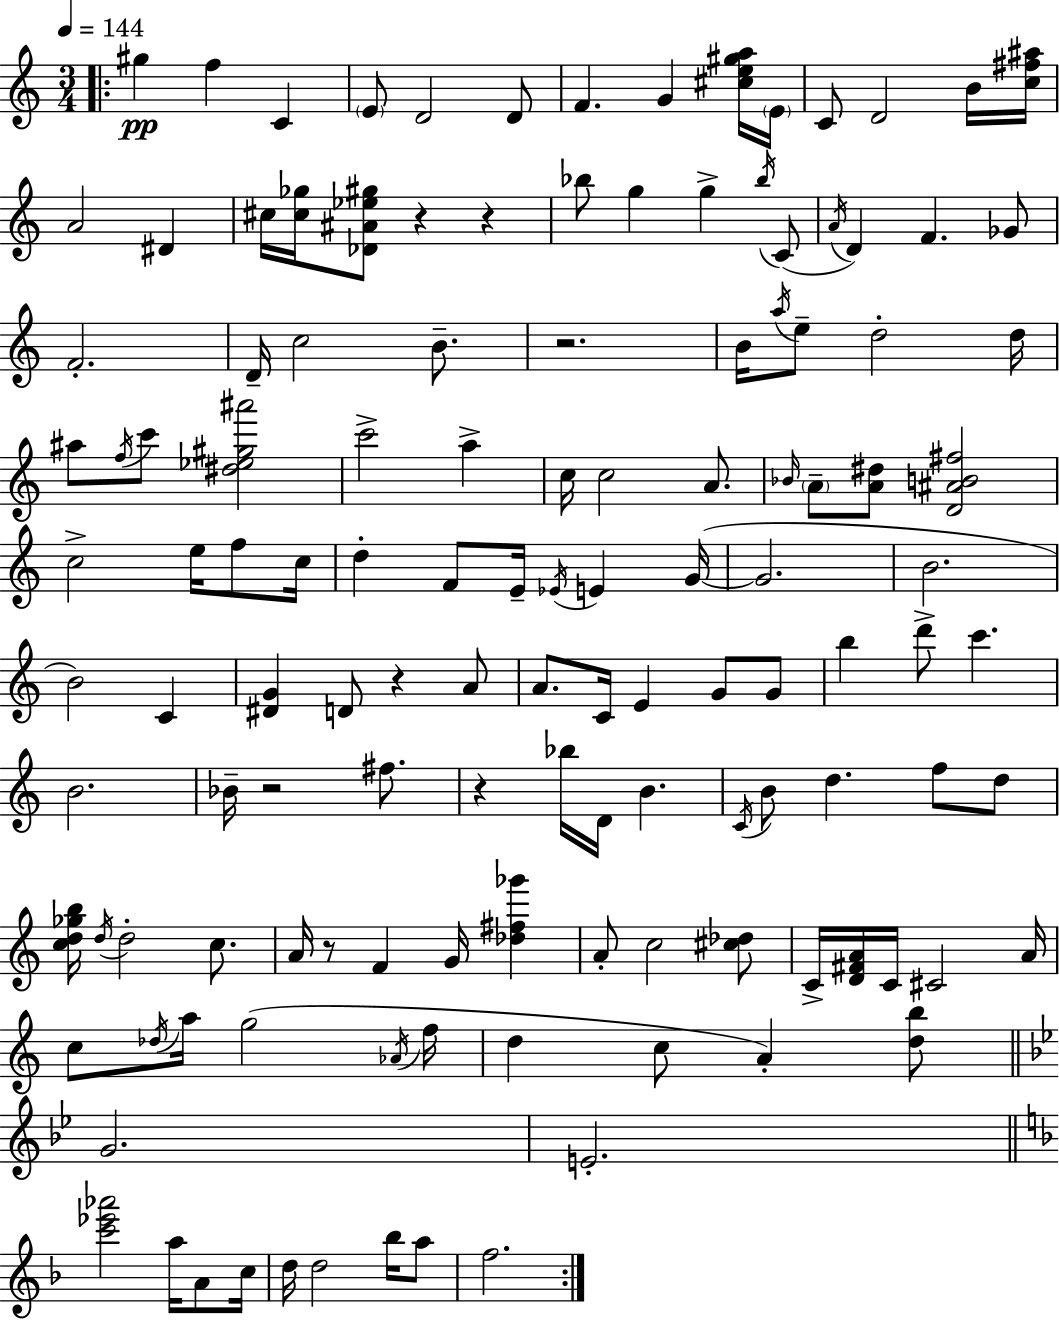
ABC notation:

X:1
T:
M:3/4
L:1/8
Q:1/4=144
K:Am
|: !pp!^g2 f2 C2 | E D4 D | F3 G2 [^ce^ga]/2 E/2 | C D4 B/2 [c^f^a]/2 |
A4 ^D2 | ^c/2 [^c_g]/2 [_D^A_e^g] z2 z2 | _b g2 !accent!g2 {/_b/2} (C | {/A/2} D2) F3 _G |
.F6 | !tenuto!D/2 c4 !tenuto!B3/2 | z6 | B/2 {/a/2} !tenuto!e .d4 d/2 |
^a {/f/2} c' [^d_e^g^a']4 | !accent!c'4 !accent!a2 | c/2 c4 A3/2 | {_B/2} !tenuto!A [A^d] [=D^A=B^f]4 |
!accent!c4 e/2 f c/2 | .d2 F !tenuto!E/2 {/_E/2} =E2 (G/2- | G6 | B6 |
B4) C2 | [^DG]2 =D z2 A | A3/2 C/2 E2 G G | b2 !accent!d' c'3 |
B6 | !tenuto!_B/2 z4 ^f3/2 | z2 _b/2 D/2 =B3 | {/C/2} B d3 f d |
[cd_gb]/2 {/d/2} .d4 c3/2 | A/2 z F2 G/2 [_d^f_g']2 | .A c4 [^c_d] | !accent!C/2 [D^FA]/2 C/2 ^C4 A/2 |
c {/_d/2} a/2 (g4 {/_A/2} f/2 | d2 c .A2) [db] ||
K:Bb
G6 | .=E6 ||
K:Dm
[c'_e'_a']4 =a/2 =A c/2 | d/2 d4 b/2 a | f6 :|